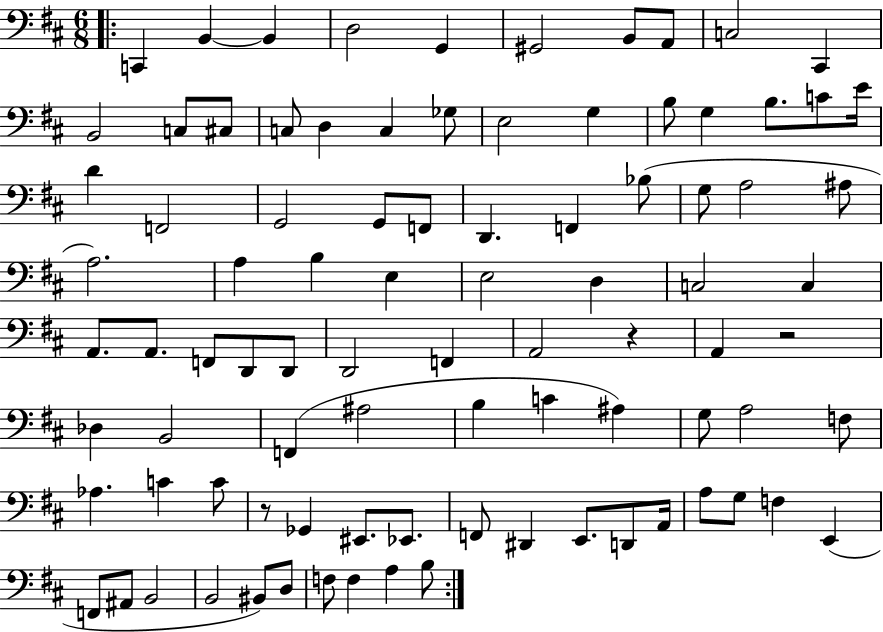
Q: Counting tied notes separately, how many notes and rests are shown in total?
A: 90